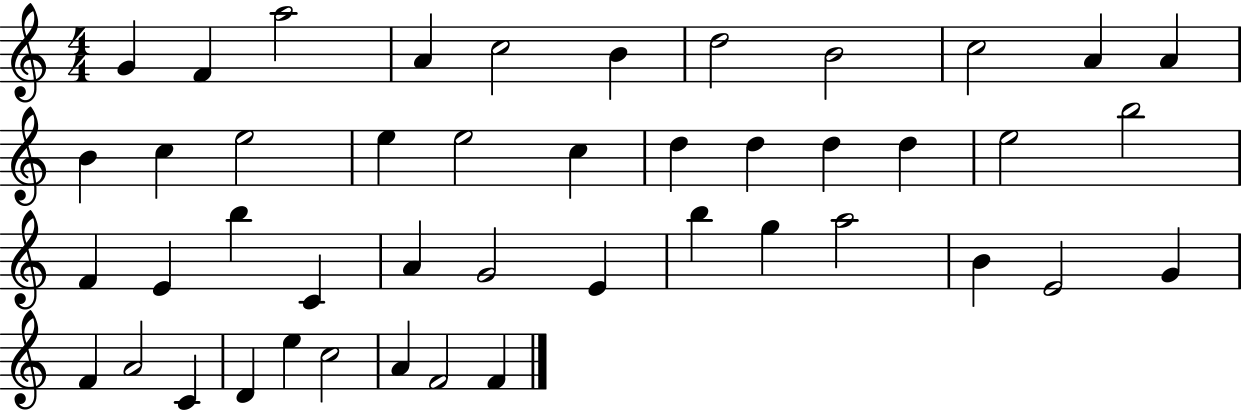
{
  \clef treble
  \numericTimeSignature
  \time 4/4
  \key c \major
  g'4 f'4 a''2 | a'4 c''2 b'4 | d''2 b'2 | c''2 a'4 a'4 | \break b'4 c''4 e''2 | e''4 e''2 c''4 | d''4 d''4 d''4 d''4 | e''2 b''2 | \break f'4 e'4 b''4 c'4 | a'4 g'2 e'4 | b''4 g''4 a''2 | b'4 e'2 g'4 | \break f'4 a'2 c'4 | d'4 e''4 c''2 | a'4 f'2 f'4 | \bar "|."
}